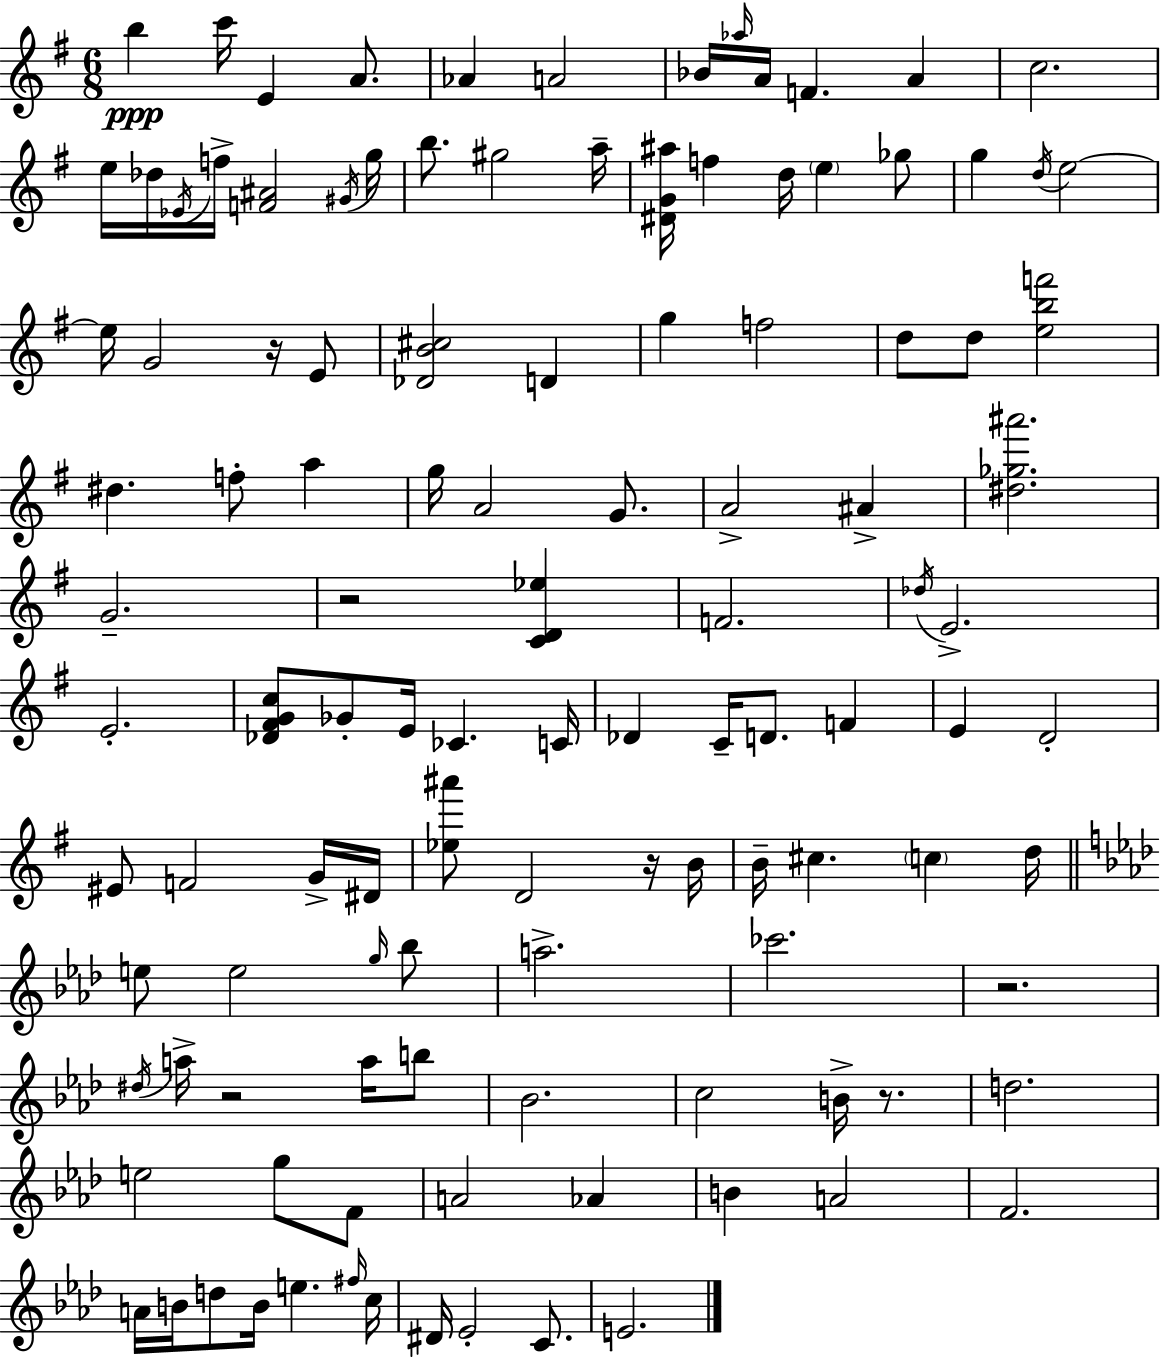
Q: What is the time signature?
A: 6/8